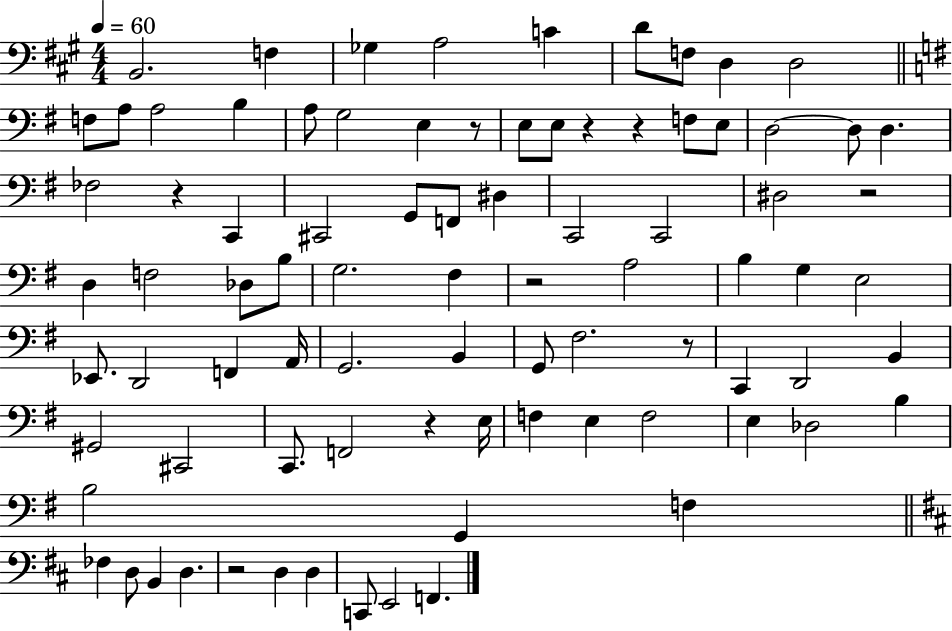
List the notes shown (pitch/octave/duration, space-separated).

B2/h. F3/q Gb3/q A3/h C4/q D4/e F3/e D3/q D3/h F3/e A3/e A3/h B3/q A3/e G3/h E3/q R/e E3/e E3/e R/q R/q F3/e E3/e D3/h D3/e D3/q. Fb3/h R/q C2/q C#2/h G2/e F2/e D#3/q C2/h C2/h D#3/h R/h D3/q F3/h Db3/e B3/e G3/h. F#3/q R/h A3/h B3/q G3/q E3/h Eb2/e. D2/h F2/q A2/s G2/h. B2/q G2/e F#3/h. R/e C2/q D2/h B2/q G#2/h C#2/h C2/e. F2/h R/q E3/s F3/q E3/q F3/h E3/q Db3/h B3/q B3/h G2/q F3/q Fb3/q D3/e B2/q D3/q. R/h D3/q D3/q C2/e E2/h F2/q.